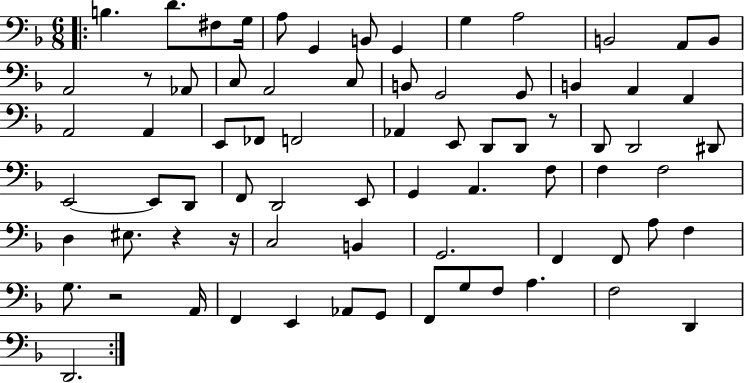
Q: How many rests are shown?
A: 5